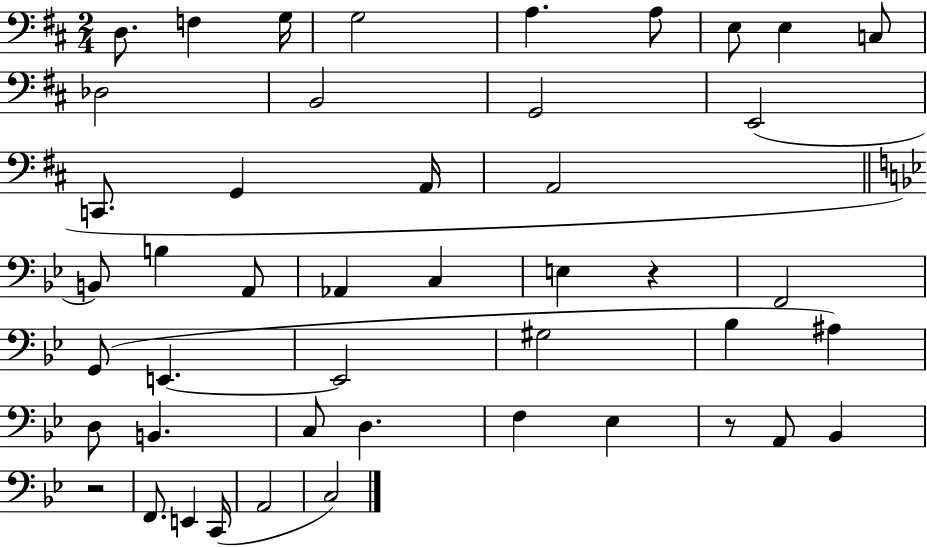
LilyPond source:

{
  \clef bass
  \numericTimeSignature
  \time 2/4
  \key d \major
  d8. f4 g16 | g2 | a4. a8 | e8 e4 c8 | \break des2 | b,2 | g,2 | e,2( | \break c,8. g,4 a,16 | a,2 | \bar "||" \break \key bes \major b,8) b4 a,8 | aes,4 c4 | e4 r4 | f,2 | \break g,8( e,4.~ | e,2 | gis2 | bes4 ais4) | \break d8 b,4. | c8 d4. | f4 ees4 | r8 a,8 bes,4 | \break r2 | f,8. e,4 c,16( | a,2 | c2) | \break \bar "|."
}